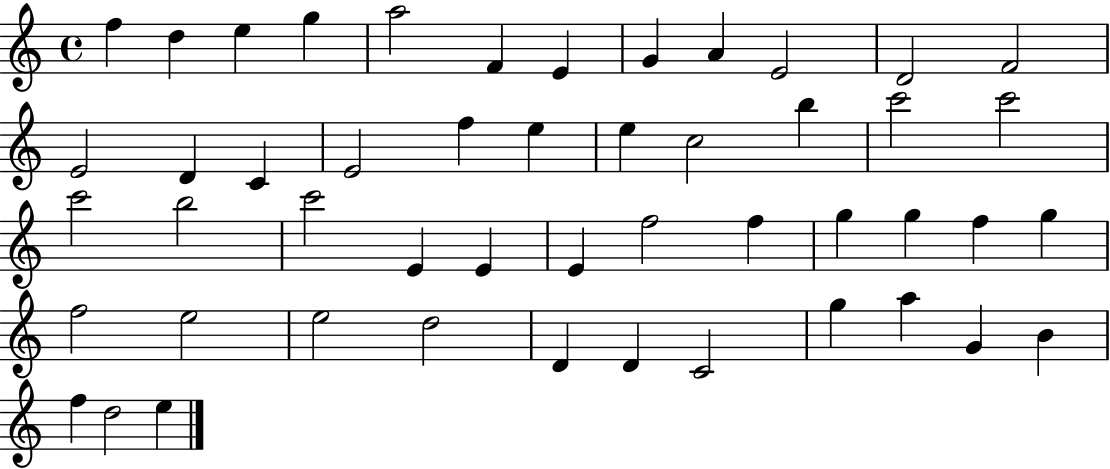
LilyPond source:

{
  \clef treble
  \time 4/4
  \defaultTimeSignature
  \key c \major
  f''4 d''4 e''4 g''4 | a''2 f'4 e'4 | g'4 a'4 e'2 | d'2 f'2 | \break e'2 d'4 c'4 | e'2 f''4 e''4 | e''4 c''2 b''4 | c'''2 c'''2 | \break c'''2 b''2 | c'''2 e'4 e'4 | e'4 f''2 f''4 | g''4 g''4 f''4 g''4 | \break f''2 e''2 | e''2 d''2 | d'4 d'4 c'2 | g''4 a''4 g'4 b'4 | \break f''4 d''2 e''4 | \bar "|."
}